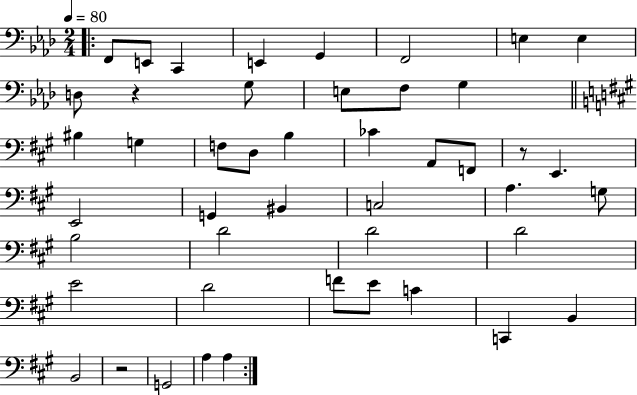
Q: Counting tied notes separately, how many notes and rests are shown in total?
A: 46